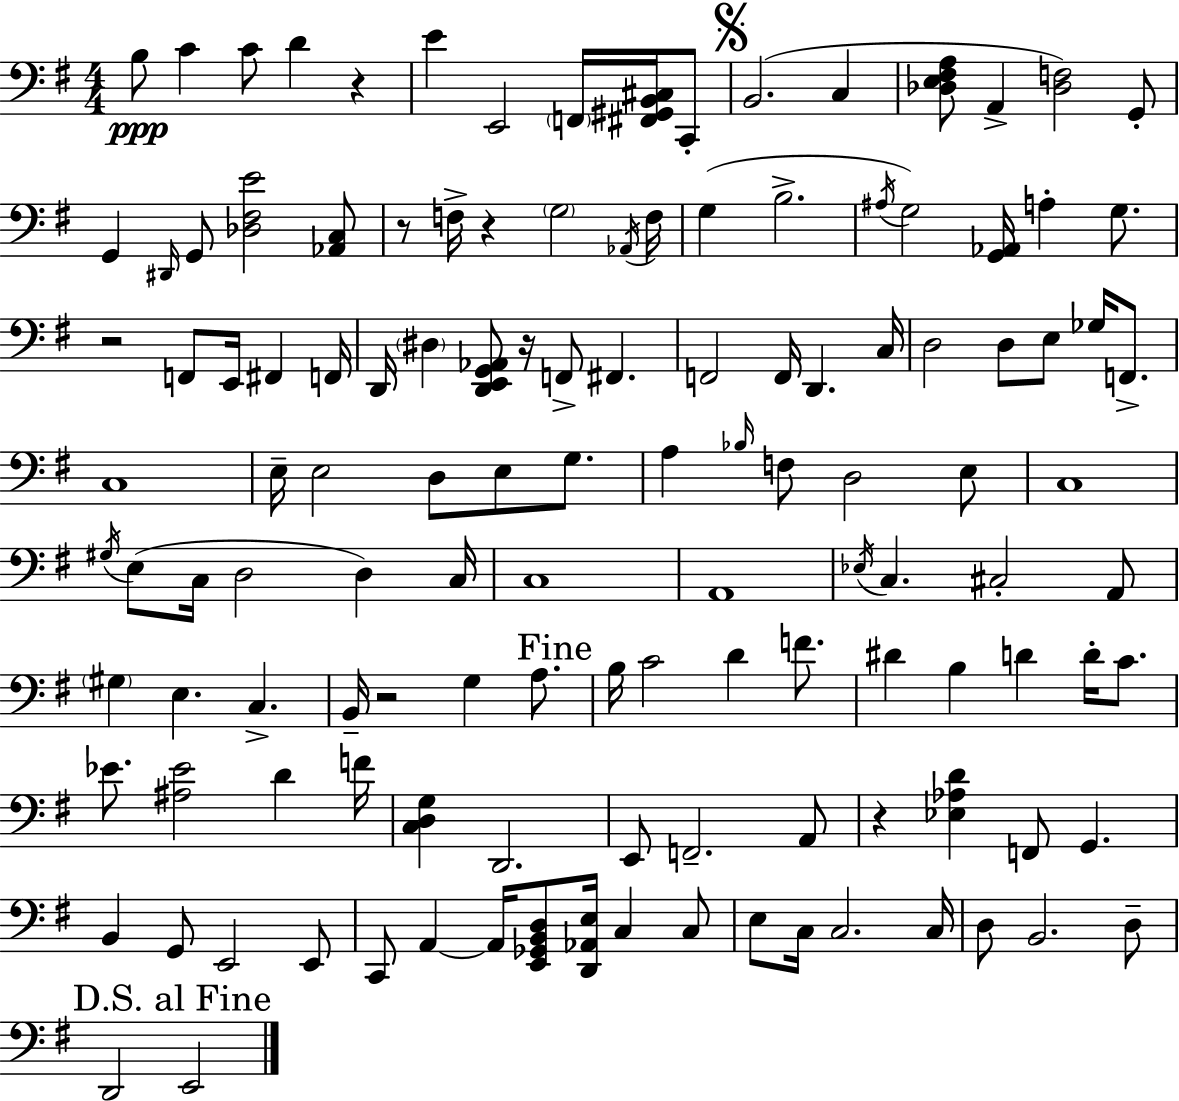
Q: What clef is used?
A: bass